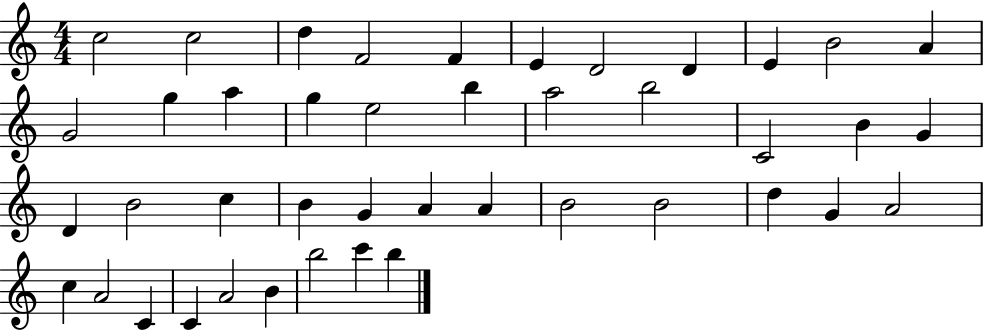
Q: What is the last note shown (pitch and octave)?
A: B5